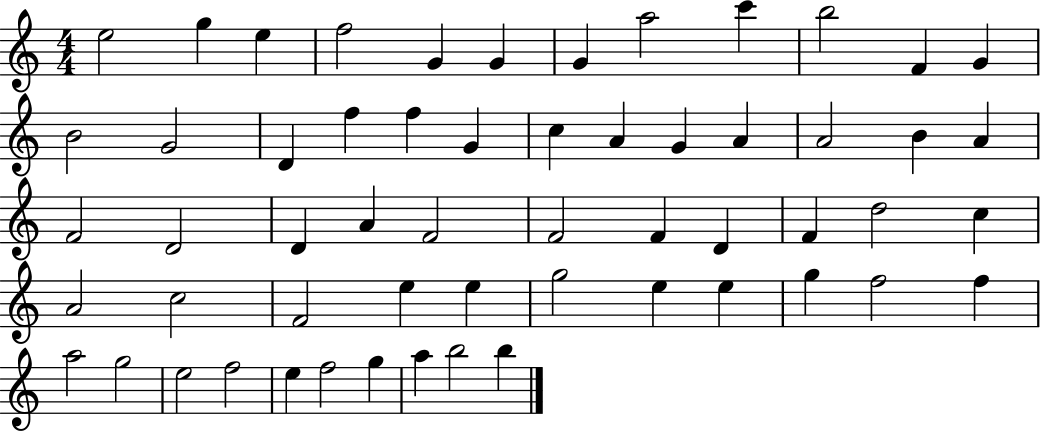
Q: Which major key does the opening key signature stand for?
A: C major